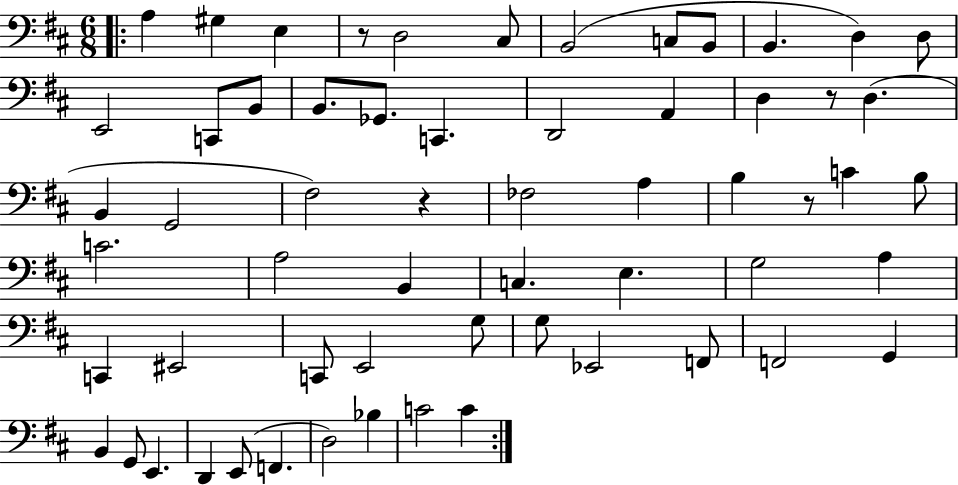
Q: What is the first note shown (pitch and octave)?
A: A3